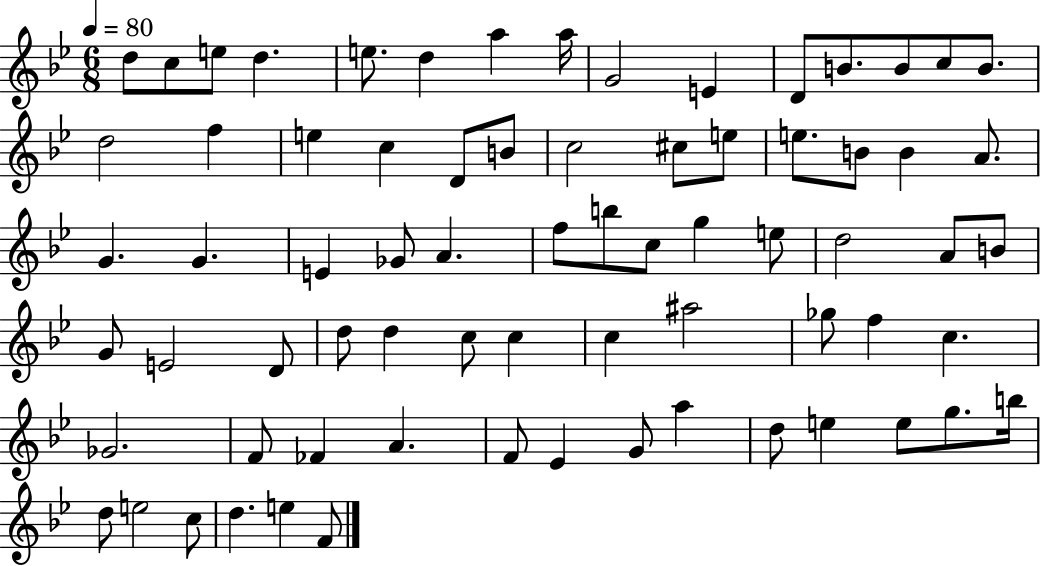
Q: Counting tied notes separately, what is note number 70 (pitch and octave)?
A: D5